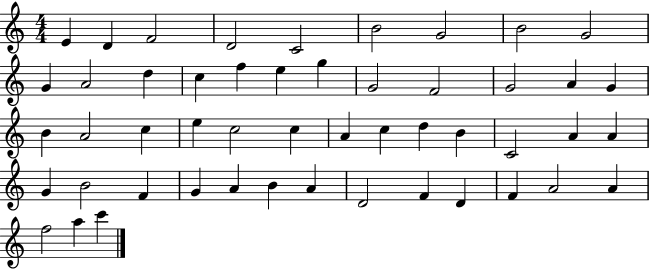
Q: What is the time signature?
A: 4/4